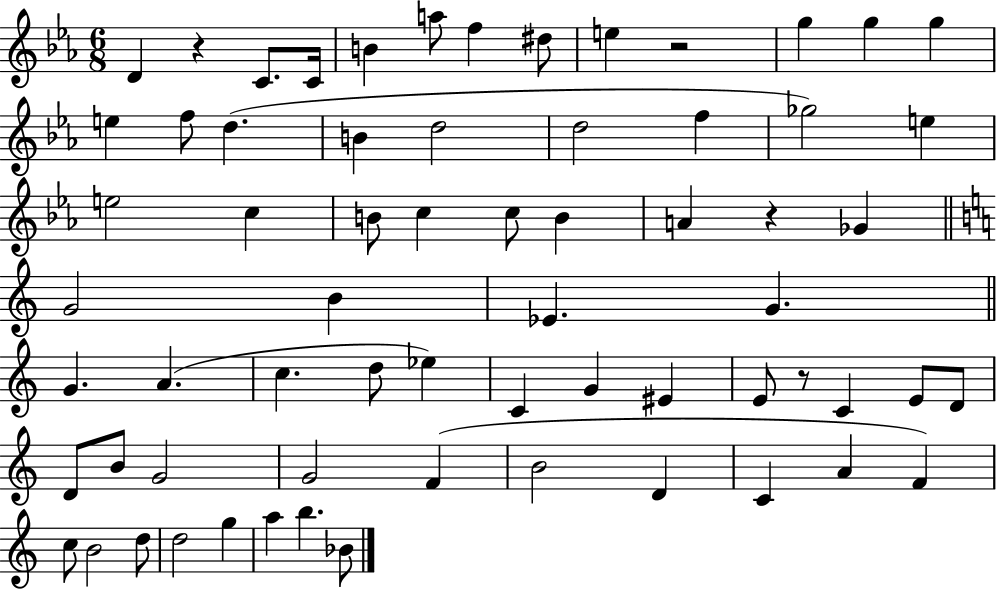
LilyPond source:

{
  \clef treble
  \numericTimeSignature
  \time 6/8
  \key ees \major
  d'4 r4 c'8. c'16 | b'4 a''8 f''4 dis''8 | e''4 r2 | g''4 g''4 g''4 | \break e''4 f''8 d''4.( | b'4 d''2 | d''2 f''4 | ges''2) e''4 | \break e''2 c''4 | b'8 c''4 c''8 b'4 | a'4 r4 ges'4 | \bar "||" \break \key c \major g'2 b'4 | ees'4. g'4. | \bar "||" \break \key c \major g'4. a'4.( | c''4. d''8 ees''4) | c'4 g'4 eis'4 | e'8 r8 c'4 e'8 d'8 | \break d'8 b'8 g'2 | g'2 f'4( | b'2 d'4 | c'4 a'4 f'4) | \break c''8 b'2 d''8 | d''2 g''4 | a''4 b''4. bes'8 | \bar "|."
}